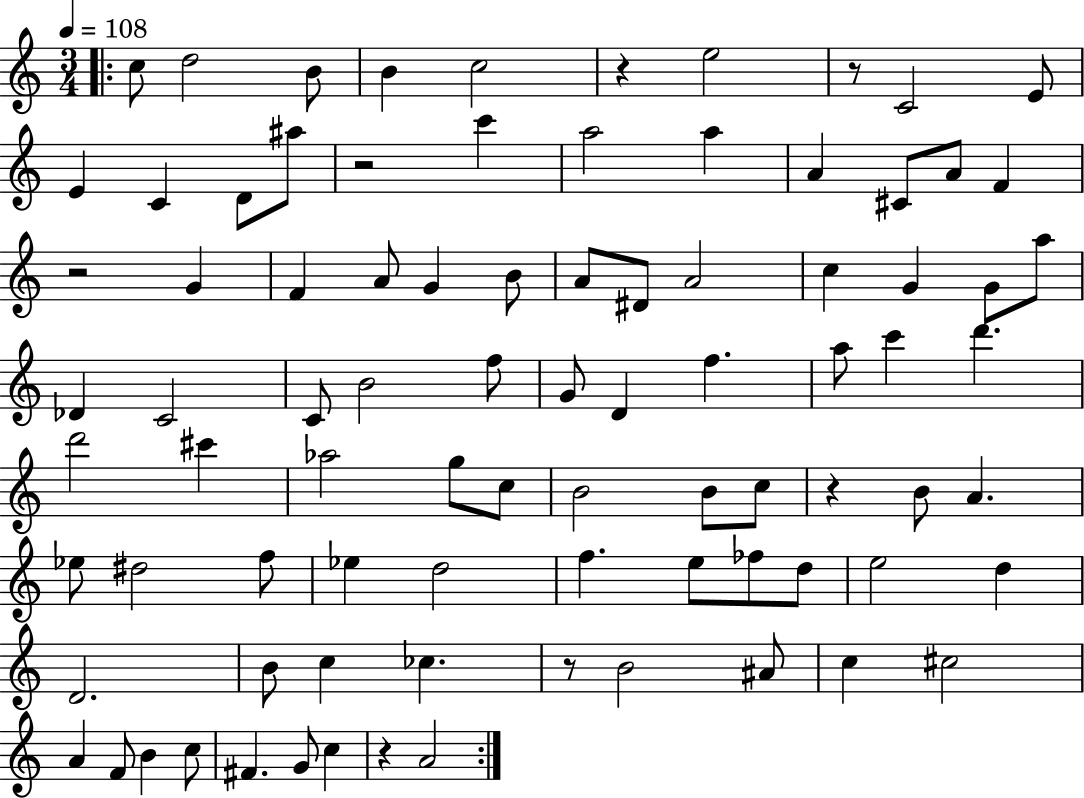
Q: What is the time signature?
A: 3/4